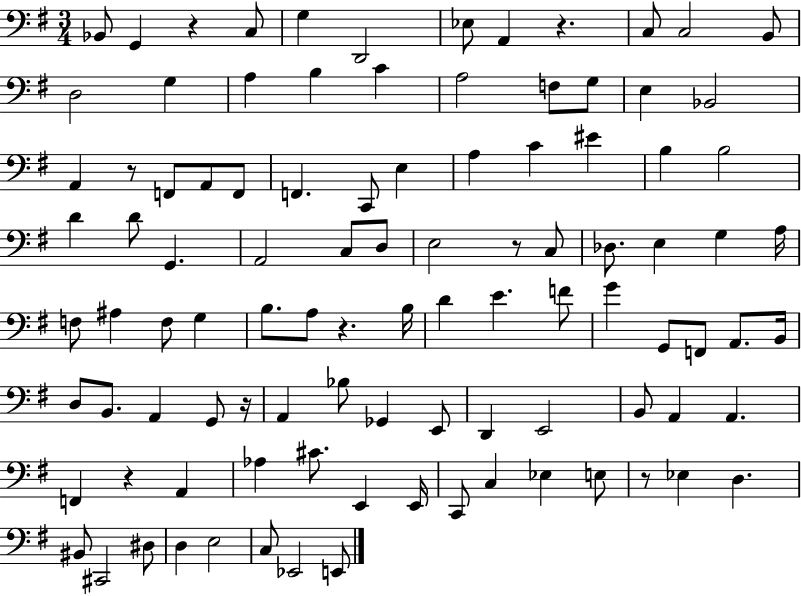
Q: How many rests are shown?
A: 8